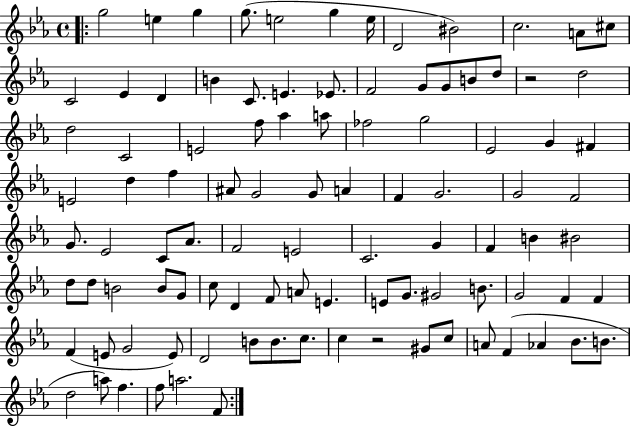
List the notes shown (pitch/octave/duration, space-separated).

G5/h E5/q G5/q G5/e. E5/h G5/q E5/s D4/h B#4/h C5/h. A4/e C#5/e C4/h Eb4/q D4/q B4/q C4/e. E4/q. Eb4/e. F4/h G4/e G4/e B4/e D5/e R/h D5/h D5/h C4/h E4/h F5/e Ab5/q A5/e Fb5/h G5/h Eb4/h G4/q F#4/q E4/h D5/q F5/q A#4/e G4/h G4/e A4/q F4/q G4/h. G4/h F4/h G4/e. Eb4/h C4/e Ab4/e. F4/h E4/h C4/h. G4/q F4/q B4/q B#4/h D5/e D5/e B4/h B4/e G4/e C5/e D4/q F4/e A4/e E4/q. E4/e G4/e. G#4/h B4/e. G4/h F4/q F4/q F4/q E4/e G4/h E4/e D4/h B4/e B4/e. C5/e. C5/q R/h G#4/e C5/e A4/e F4/q Ab4/q Bb4/e. B4/e. D5/h A5/e F5/q. F5/e A5/h. F4/e